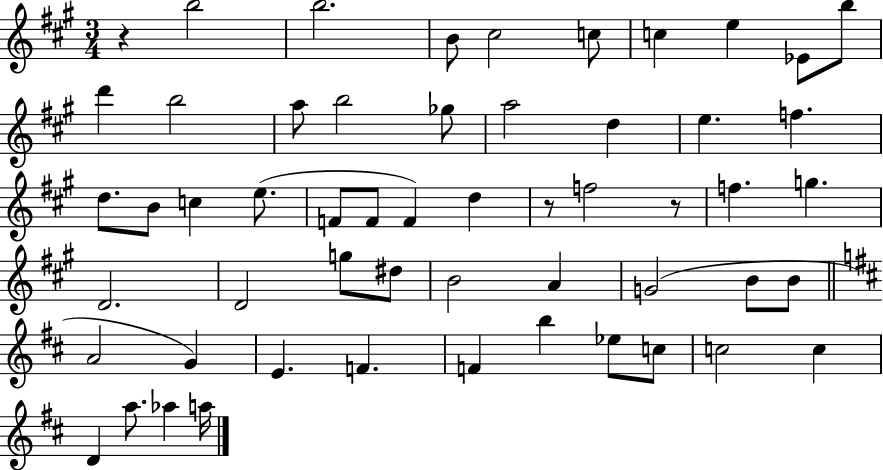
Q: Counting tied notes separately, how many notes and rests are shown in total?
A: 55